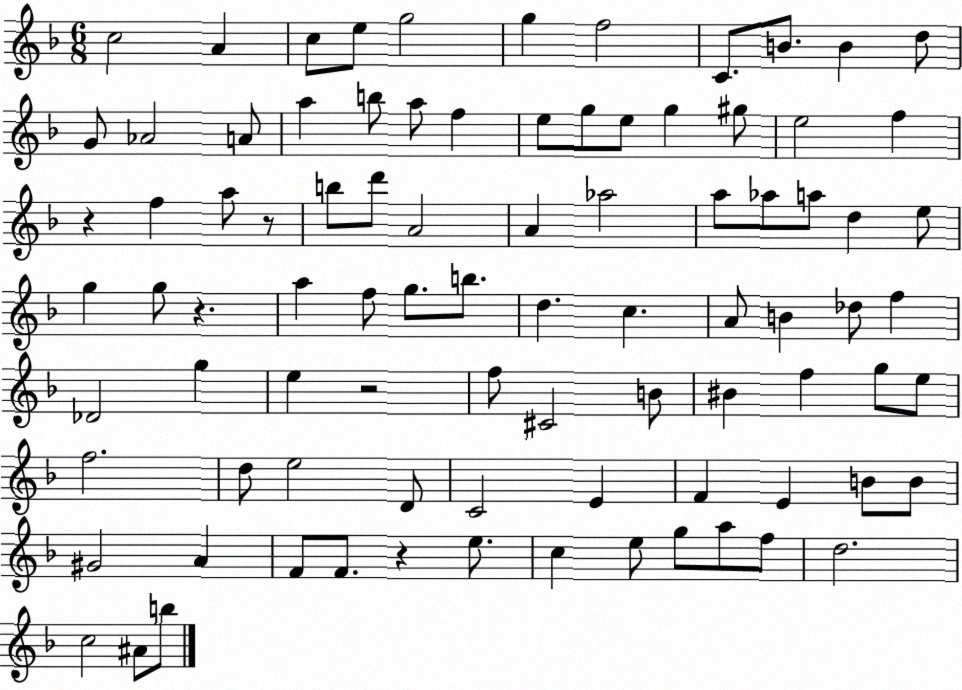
X:1
T:
M:6/8
L:1/8
K:F
c4 A2 | c e g4 | g2 f4 | C3/2 =B3/2 =B2 d |
G _A4 =A | a2 =b a f2 | e g e g2 ^g | e4 f2 |
z2 f2 a z | =b d' A4 | A2 _a4 | a _a =a d2 e |
g2 g z3 | a2 f g3/2 =b3/2 | d3 c3 | A =B2 _d f2 |
_D4 g2 | e2 z4 | f ^C4 =B | ^B2 f2 g e |
f6 | d e4 D | C4 E2 | F2 E2 =B =B |
^G4 A2 | F F3/2 z2 e3/2 | c2 e g a f | d6 |
c4 ^A =b |]